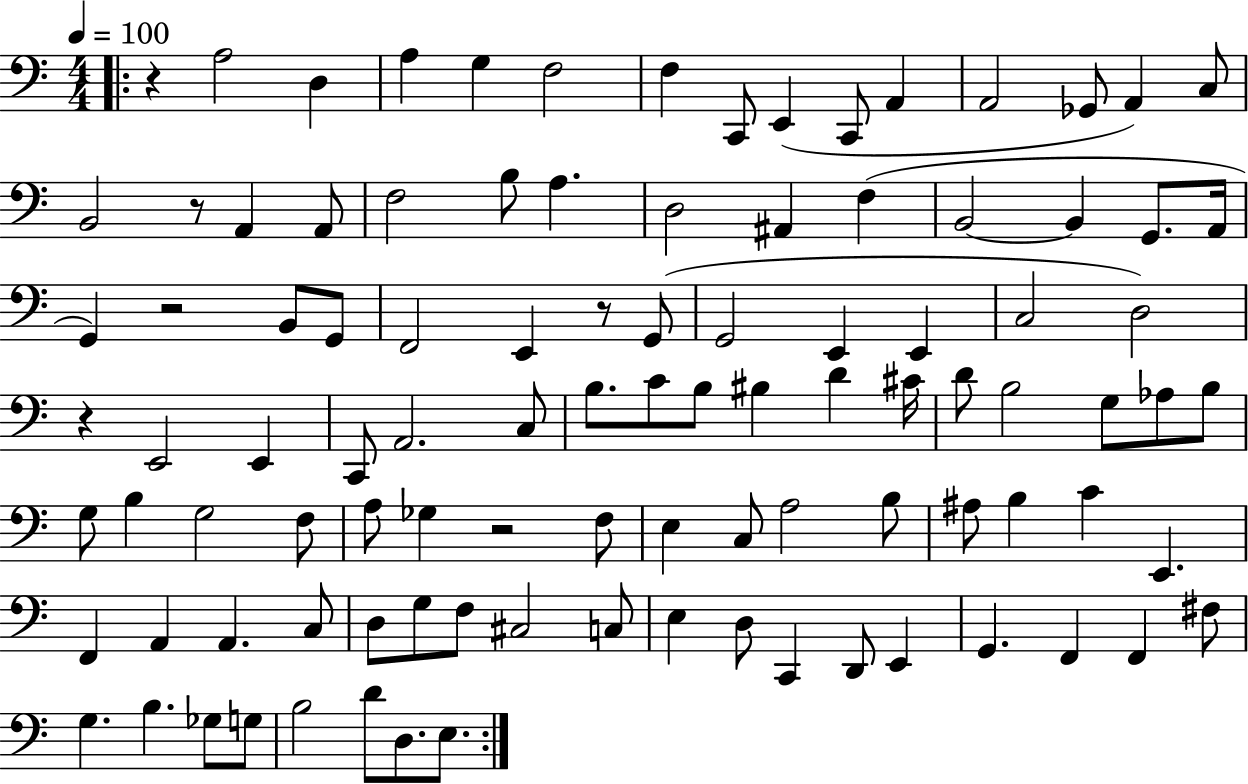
R/q A3/h D3/q A3/q G3/q F3/h F3/q C2/e E2/q C2/e A2/q A2/h Gb2/e A2/q C3/e B2/h R/e A2/q A2/e F3/h B3/e A3/q. D3/h A#2/q F3/q B2/h B2/q G2/e. A2/s G2/q R/h B2/e G2/e F2/h E2/q R/e G2/e G2/h E2/q E2/q C3/h D3/h R/q E2/h E2/q C2/e A2/h. C3/e B3/e. C4/e B3/e B#3/q D4/q C#4/s D4/e B3/h G3/e Ab3/e B3/e G3/e B3/q G3/h F3/e A3/e Gb3/q R/h F3/e E3/q C3/e A3/h B3/e A#3/e B3/q C4/q E2/q. F2/q A2/q A2/q. C3/e D3/e G3/e F3/e C#3/h C3/e E3/q D3/e C2/q D2/e E2/q G2/q. F2/q F2/q F#3/e G3/q. B3/q. Gb3/e G3/e B3/h D4/e D3/e. E3/e.